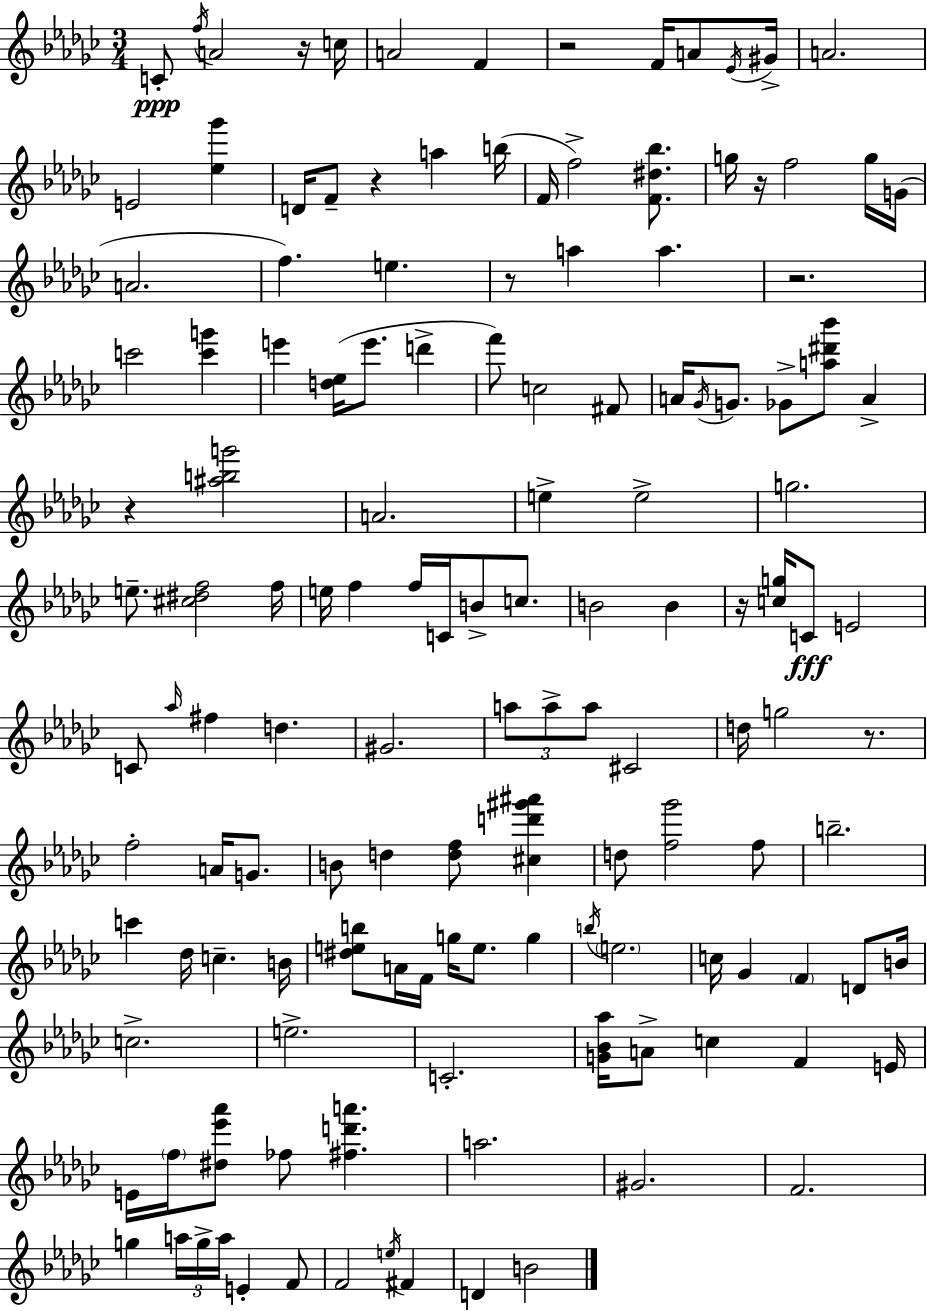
{
  \clef treble
  \numericTimeSignature
  \time 3/4
  \key ees \minor
  c'8-.\ppp \acciaccatura { f''16 } a'2 r16 c''16 | a'2 f'4 | r2 f'16 a'8 \acciaccatura { ees'16 } gis'16-> | a'2. | \break e'2 <ees'' ges'''>4 | d'16 f'8-- r4 a''4 b''16( | f'16 f''2->) <f' dis'' bes''>8. | g''16 r16 f''2 g''16 g'16( | \break a'2. | f''4.) e''4. | r8 a''4 a''4. | r2. | \break c'''2 <c''' g'''>4 | e'''4 <d'' ees''>16( e'''8. d'''4-> | f'''8) c''2 fis'8 | a'16 \acciaccatura { ges'16 } g'8. ges'8-> <a'' dis''' bes'''>8 a'4-> | \break r4 <ais'' b'' g'''>2 | a'2. | e''4-> e''2-> | g''2. | \break e''8.-- <cis'' dis'' f''>2 f''16 | e''16 f''4 f''16 c'16 b'8-> c''8. | b'2 b'4 | r16 <c'' g''>16 c'8\fff e'2 | \break c'8 \grace { aes''16 } fis''4 d''4. | gis'2. | \tuplet 3/2 { a''8 a''8-> a''8 } cis'2 | d''16 g''2 r8. | \break f''2-. a'16 g'8. | b'8 d''4 <d'' f''>8 <cis'' d''' gis''' ais'''>4 | d''8 <f'' ges'''>2 f''8 | b''2.-- | \break c'''4 des''16 c''4.-- b'16 | <dis'' e'' b''>8 a'16 f'16 g''16 e''8. g''4 | \acciaccatura { b''16 } \parenthesize e''2. | c''16 ges'4 \parenthesize f'4 d'8 b'16 | \break c''2.-> | e''2.-> | c'2.-. | <g' bes' aes''>16 a'8-> c''4 f'4 e'16 | \break e'16 \parenthesize f''16 <dis'' ees''' aes'''>8 fes''8 <fis'' d''' a'''>4. | a''2. | gis'2. | f'2. | \break g''4 \tuplet 3/2 { a''16 g''16-> a''16 } e'4-. f'8 | f'2 \acciaccatura { e''16 } fis'4 | d'4 b'2 | \bar "|."
}